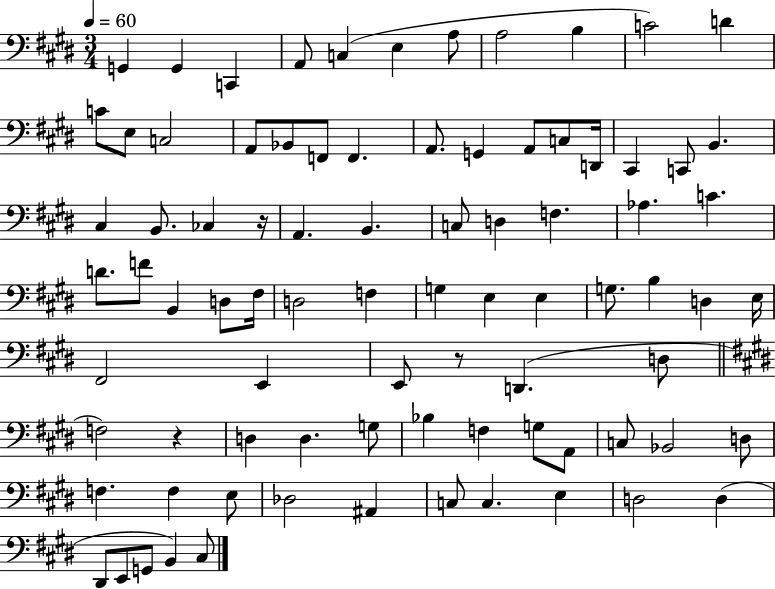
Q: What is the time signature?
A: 3/4